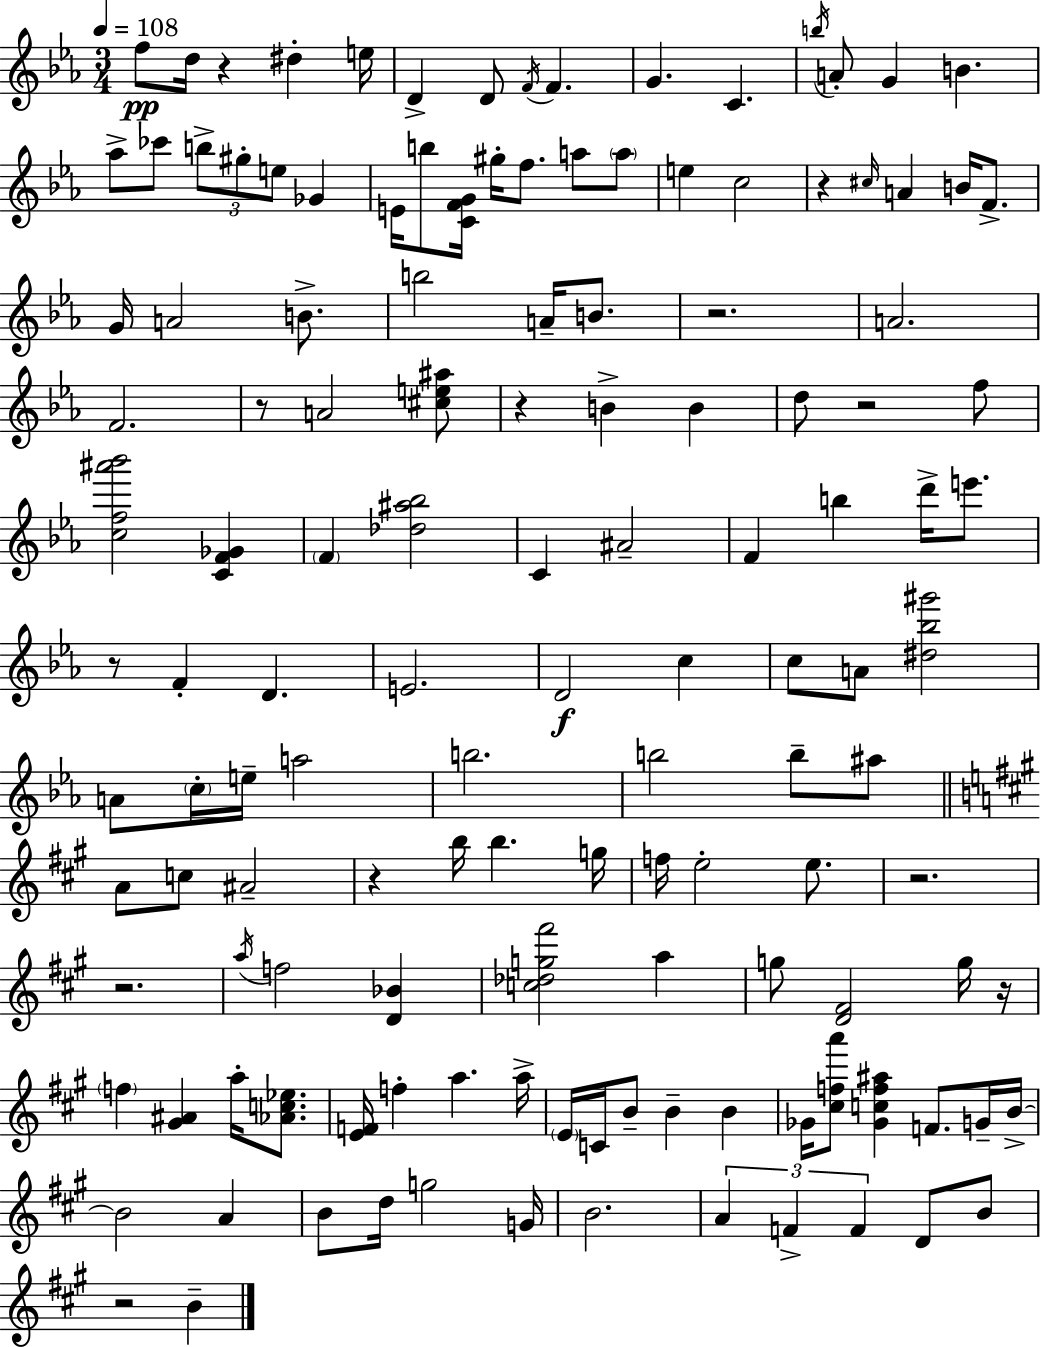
{
  \clef treble
  \numericTimeSignature
  \time 3/4
  \key ees \major
  \tempo 4 = 108
  f''8\pp d''16 r4 dis''4-. e''16 | d'4-> d'8 \acciaccatura { f'16 } f'4. | g'4. c'4. | \acciaccatura { b''16 } a'8-. g'4 b'4. | \break aes''8-> ces'''8 \tuplet 3/2 { b''8-> gis''8-. e''8 } ges'4 | e'16 b''8 <c' f' g'>16 gis''16-. f''8. a''8 \parenthesize a''8 | e''4 c''2 | r4 \grace { cis''16 } a'4 b'16 f'8.-> | \break g'16 a'2 b'8.-> | b''2 a'16-- b'8. | r2. | a'2. | \break f'2. | r8 a'2 <cis'' e'' ais''>8 | r4 b'4-> b'4 | d''8 r2 f''8 | \break <c'' f'' ais''' bes'''>2 <c' f' ges'>4 | \parenthesize f'4 <des'' ais'' bes''>2 | c'4 ais'2-- | f'4 b''4 d'''16-> e'''8. | \break r8 f'4-. d'4. | e'2. | d'2\f c''4 | c''8 a'8 <dis'' bes'' gis'''>2 | \break a'8 \parenthesize c''16-. e''16-- a''2 | b''2. | b''2 b''8-- ais''8 | \bar "||" \break \key a \major a'8 c''8 ais'2-- | r4 b''16 b''4. g''16 | f''16 e''2-. e''8. | r2. | \break r2. | \acciaccatura { a''16 } f''2 <d' bes'>4 | <c'' des'' g'' fis'''>2 a''4 | g''8 <d' fis'>2 g''16 r16 | \break \parenthesize f''4 <gis' ais'>4 a''16-. <aes' c'' ees''>8. | <e' f'>16 f''4-. a''4. a''16-> | \parenthesize e'16 c'16 b'8-- b'4-- b'4 | ges'16 <cis'' f'' a'''>8 <ges' c'' f'' ais''>4 f'8. g'16-- b'16->~ | \break b'2 a'4 | b'8 d''16 g''2 g'16 | b'2. | \tuplet 3/2 { a'4 f'4-> f'4 } d'8 b'8 | \break r2 b'4-- | \bar "|."
}